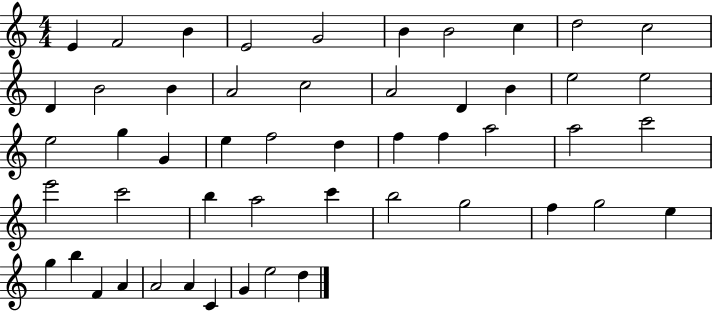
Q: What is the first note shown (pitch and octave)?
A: E4